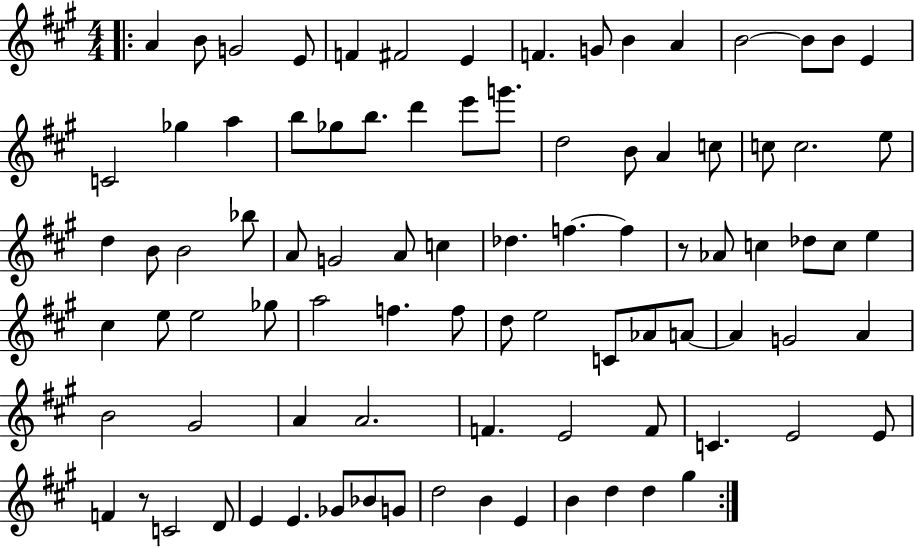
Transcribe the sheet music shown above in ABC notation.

X:1
T:
M:4/4
L:1/8
K:A
|: A2 B =G4 E | =F2 ^F4 E2 | =F3 =G B2 A2 | B4- B B E2 |
=C4 _g2 a2 | b _g b3/2 d'2 e' =g'3/2 | d4 B A2 =c | =c =c6 e |
d2 B B4 _b | A =G4 A =c2 | _d3 =f3- =f2 | z _A =c2 _d =c e2 |
c2 e e4 _g | a4 =f3 =f | d e4 =C _A =A- | A2 =G4 A2 |
B4 G4 | A2 A6 | =F3 E4 =F | =C3 E4 E |
=F2 z =C4 D | E2 E3 _G _B =G | d4 B2 E2 | B2 d2 d2 g2 :|